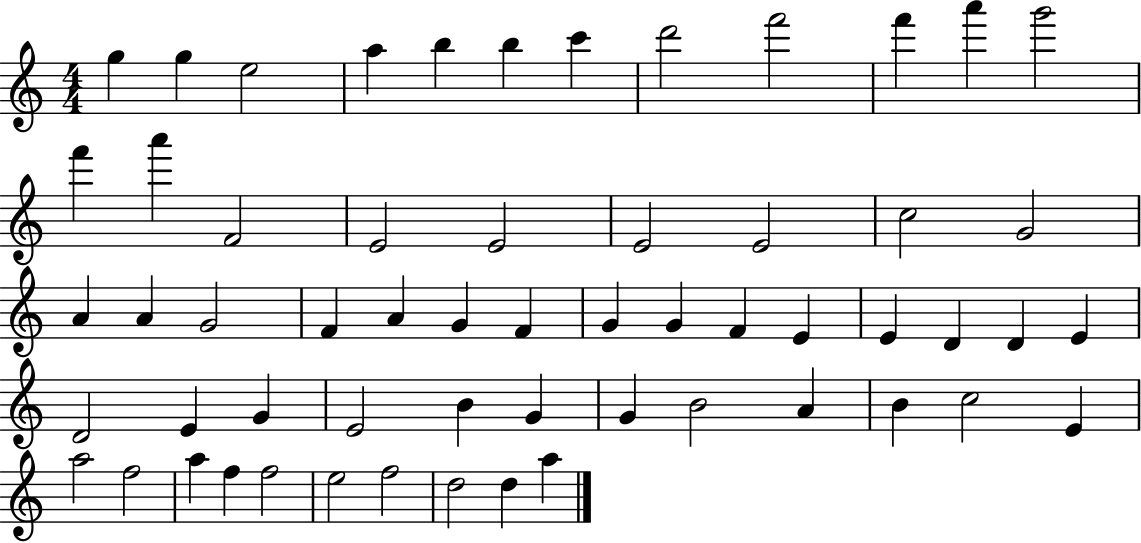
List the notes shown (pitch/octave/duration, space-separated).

G5/q G5/q E5/h A5/q B5/q B5/q C6/q D6/h F6/h F6/q A6/q G6/h F6/q A6/q F4/h E4/h E4/h E4/h E4/h C5/h G4/h A4/q A4/q G4/h F4/q A4/q G4/q F4/q G4/q G4/q F4/q E4/q E4/q D4/q D4/q E4/q D4/h E4/q G4/q E4/h B4/q G4/q G4/q B4/h A4/q B4/q C5/h E4/q A5/h F5/h A5/q F5/q F5/h E5/h F5/h D5/h D5/q A5/q